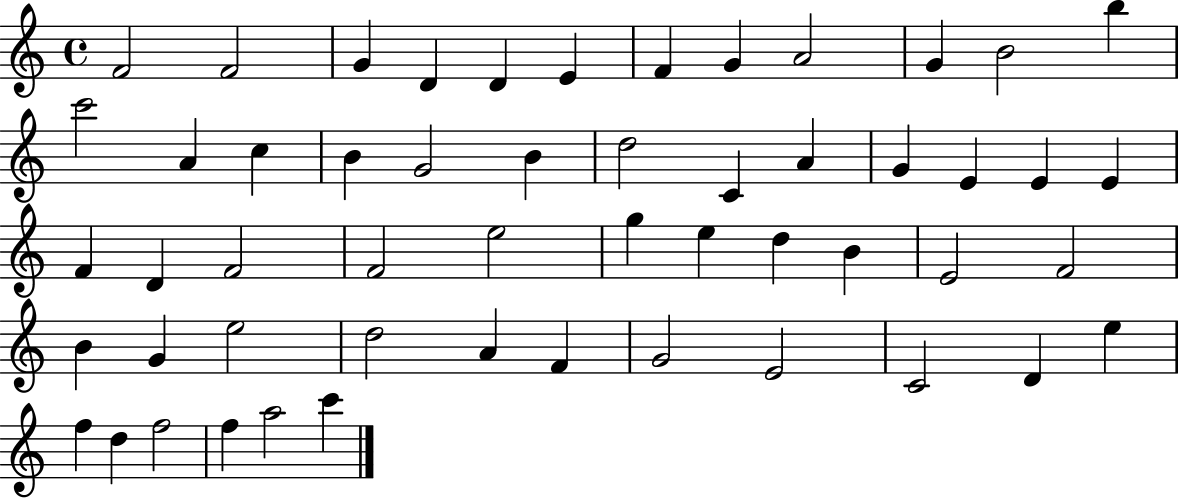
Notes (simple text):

F4/h F4/h G4/q D4/q D4/q E4/q F4/q G4/q A4/h G4/q B4/h B5/q C6/h A4/q C5/q B4/q G4/h B4/q D5/h C4/q A4/q G4/q E4/q E4/q E4/q F4/q D4/q F4/h F4/h E5/h G5/q E5/q D5/q B4/q E4/h F4/h B4/q G4/q E5/h D5/h A4/q F4/q G4/h E4/h C4/h D4/q E5/q F5/q D5/q F5/h F5/q A5/h C6/q